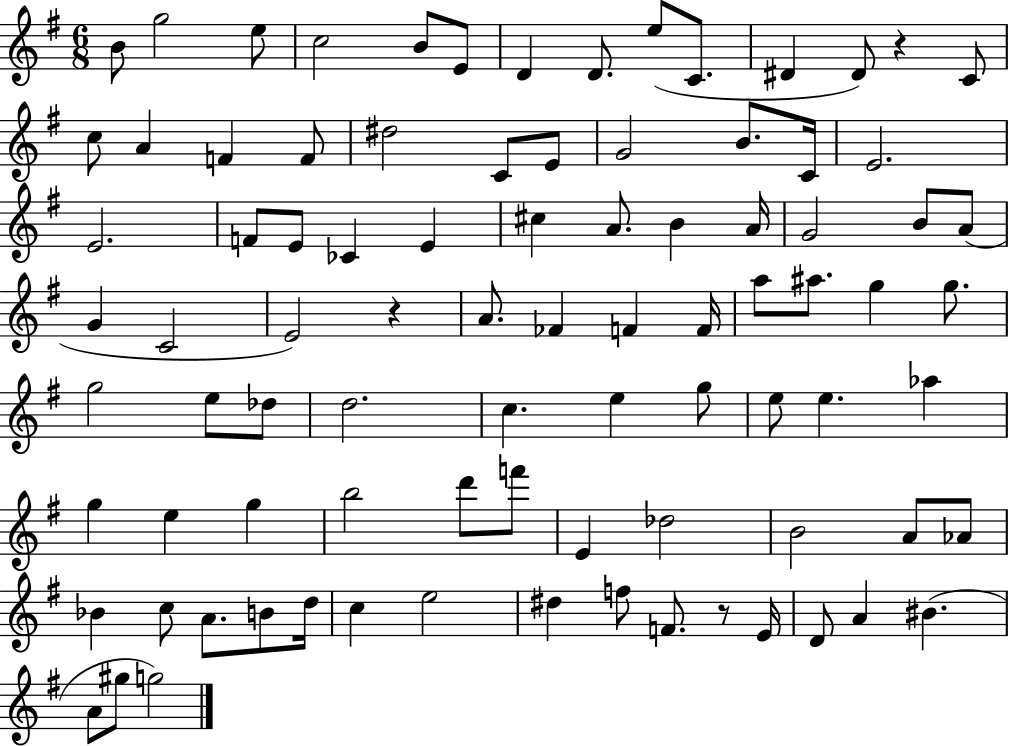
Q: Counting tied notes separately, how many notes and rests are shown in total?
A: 88